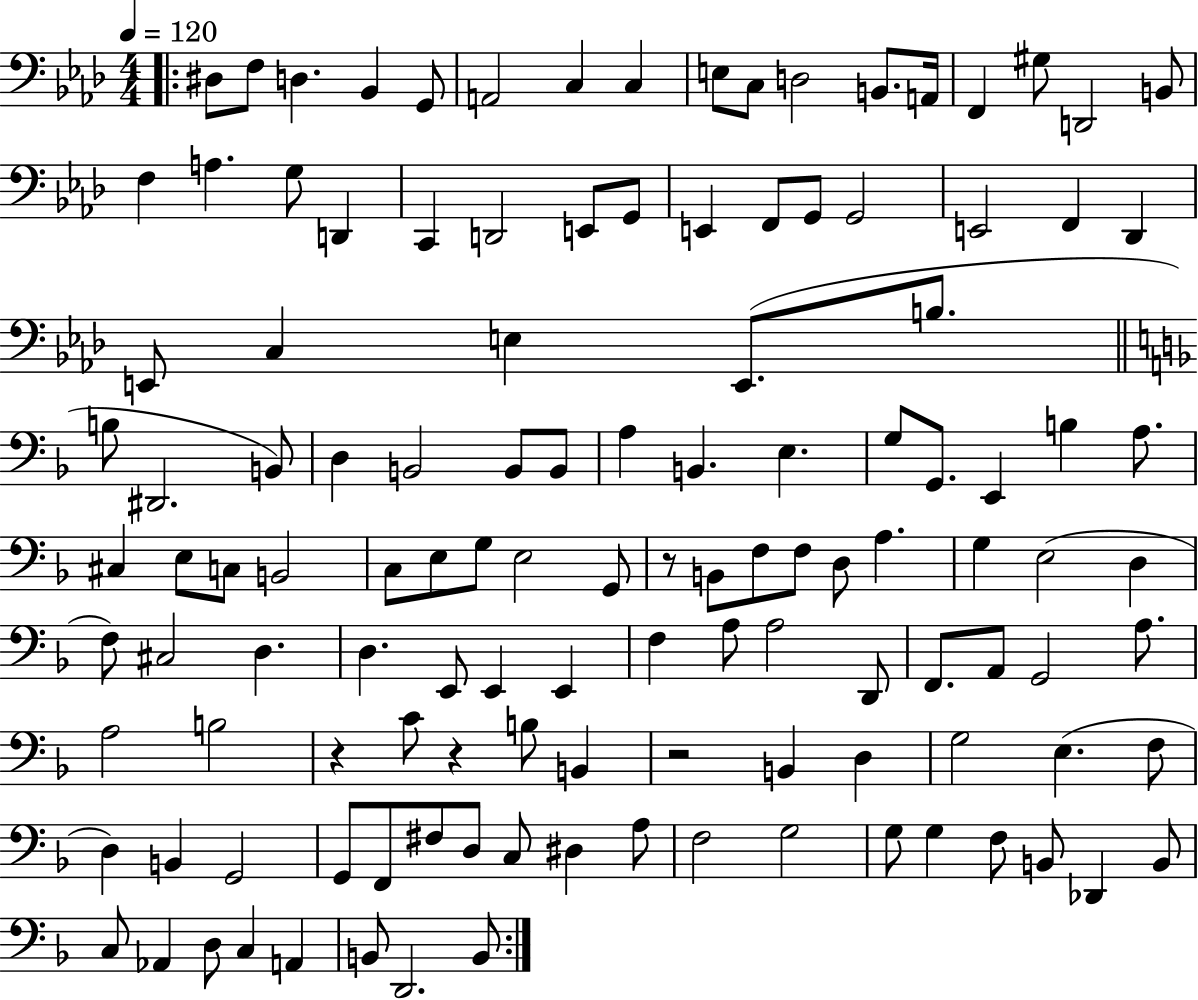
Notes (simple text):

D#3/e F3/e D3/q. Bb2/q G2/e A2/h C3/q C3/q E3/e C3/e D3/h B2/e. A2/s F2/q G#3/e D2/h B2/e F3/q A3/q. G3/e D2/q C2/q D2/h E2/e G2/e E2/q F2/e G2/e G2/h E2/h F2/q Db2/q E2/e C3/q E3/q E2/e. B3/e. B3/e D#2/h. B2/e D3/q B2/h B2/e B2/e A3/q B2/q. E3/q. G3/e G2/e. E2/q B3/q A3/e. C#3/q E3/e C3/e B2/h C3/e E3/e G3/e E3/h G2/e R/e B2/e F3/e F3/e D3/e A3/q. G3/q E3/h D3/q F3/e C#3/h D3/q. D3/q. E2/e E2/q E2/q F3/q A3/e A3/h D2/e F2/e. A2/e G2/h A3/e. A3/h B3/h R/q C4/e R/q B3/e B2/q R/h B2/q D3/q G3/h E3/q. F3/e D3/q B2/q G2/h G2/e F2/e F#3/e D3/e C3/e D#3/q A3/e F3/h G3/h G3/e G3/q F3/e B2/e Db2/q B2/e C3/e Ab2/q D3/e C3/q A2/q B2/e D2/h. B2/e